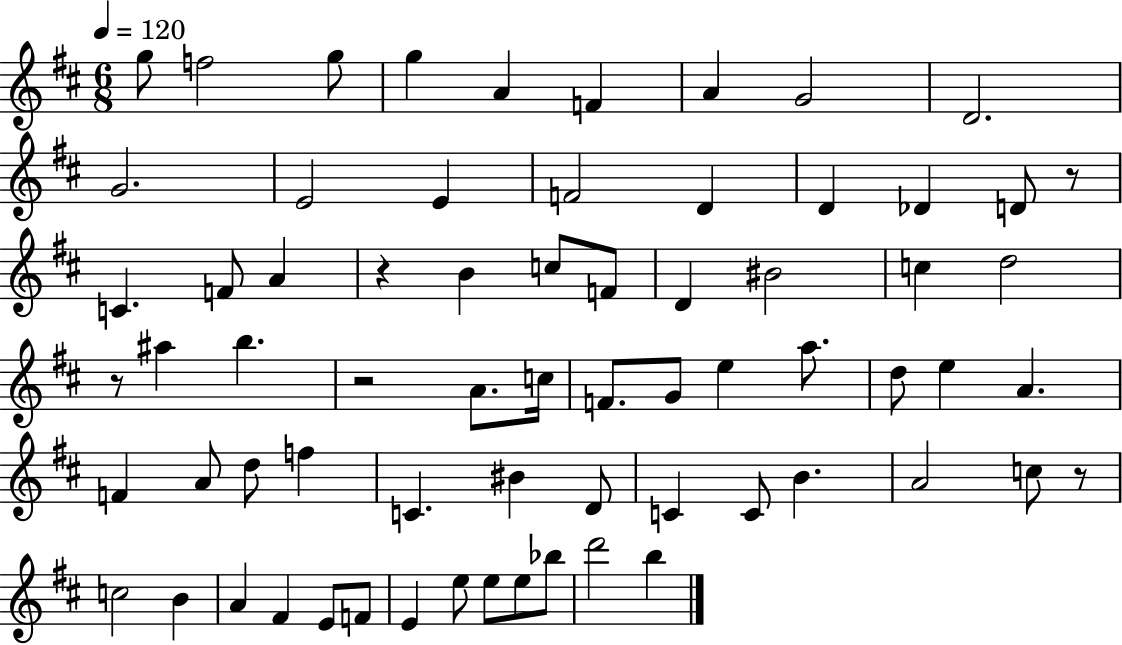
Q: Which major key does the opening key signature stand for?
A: D major